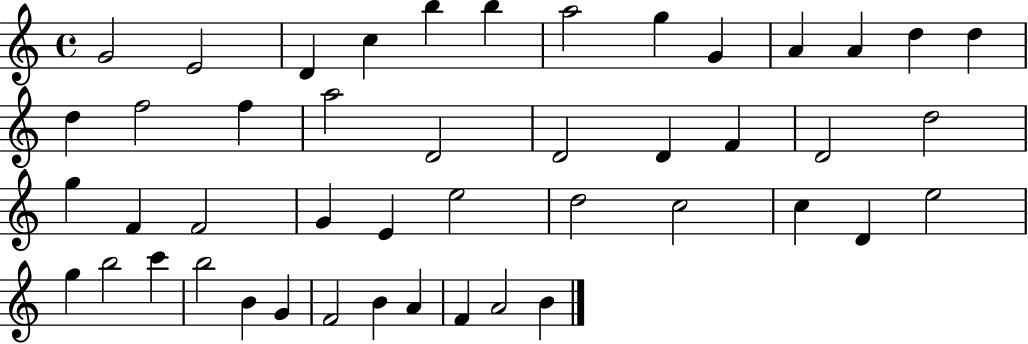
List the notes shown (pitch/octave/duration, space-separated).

G4/h E4/h D4/q C5/q B5/q B5/q A5/h G5/q G4/q A4/q A4/q D5/q D5/q D5/q F5/h F5/q A5/h D4/h D4/h D4/q F4/q D4/h D5/h G5/q F4/q F4/h G4/q E4/q E5/h D5/h C5/h C5/q D4/q E5/h G5/q B5/h C6/q B5/h B4/q G4/q F4/h B4/q A4/q F4/q A4/h B4/q